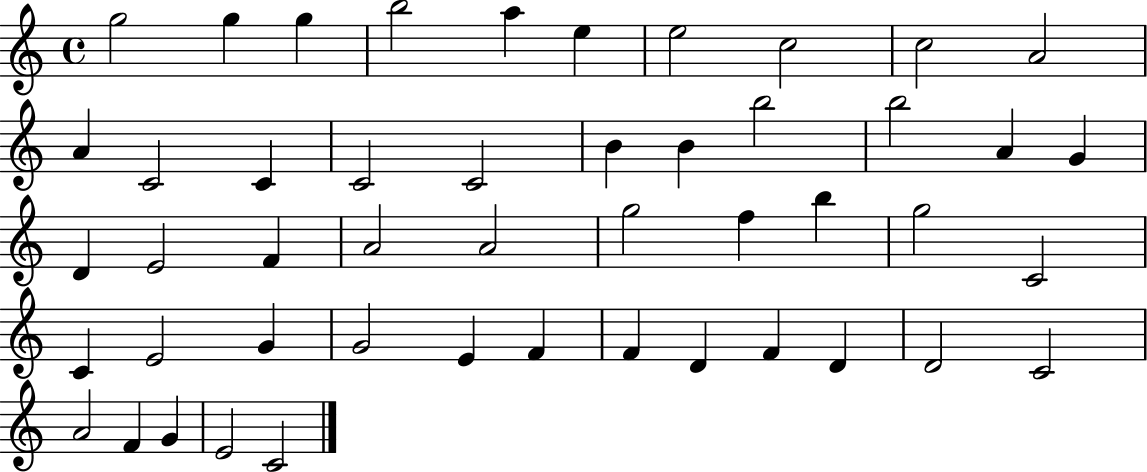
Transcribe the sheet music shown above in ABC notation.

X:1
T:
M:C
L:1/8
K:C
g4 g2 g2 | b4 a2 e2 | e4 c4 | c4 A4 |
A2 C4 C2 | C4 C4 | B2 B2 b4 | b4 A2 G2 |
D2 E4 F2 | A4 A4 | g4 f2 b2 | g4 C4 |
C2 E4 G2 | G4 E2 F2 | F2 D2 F2 D2 | D4 C4 |
A4 F2 G2 | E4 C4 |]